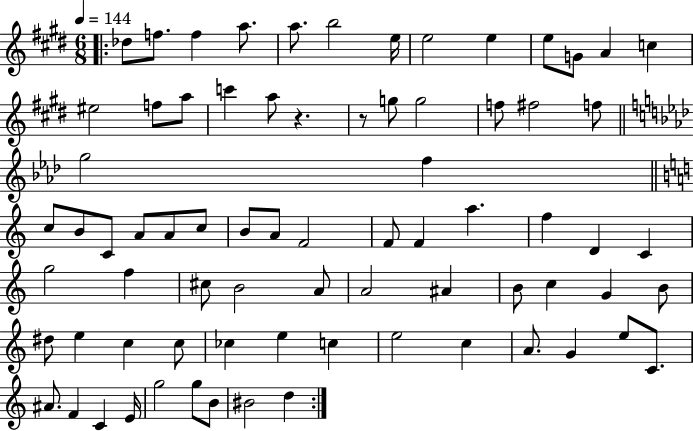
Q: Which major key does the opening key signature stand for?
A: E major